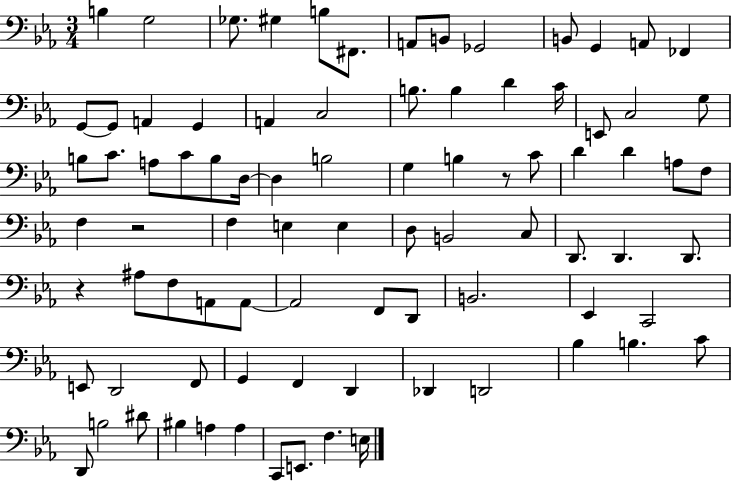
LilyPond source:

{
  \clef bass
  \numericTimeSignature
  \time 3/4
  \key ees \major
  b4 g2 | ges8. gis4 b8 fis,8. | a,8 b,8 ges,2 | b,8 g,4 a,8 fes,4 | \break g,8~ g,8 a,4 g,4 | a,4 c2 | b8. b4 d'4 c'16 | e,8 c2 g8 | \break b8 c'8. a8 c'8 b8 d16~ | d4 b2 | g4 b4 r8 c'8 | d'4 d'4 a8 f8 | \break f4 r2 | f4 e4 e4 | d8 b,2 c8 | d,8. d,4. d,8. | \break r4 ais8 f8 a,8 a,8~ | a,2 f,8 d,8 | b,2. | ees,4 c,2 | \break e,8 d,2 f,8 | g,4 f,4 d,4 | des,4 d,2 | bes4 b4. c'8 | \break d,8 b2 dis'8 | bis4 a4 a4 | c,8 e,8. f4. e16 | \bar "|."
}